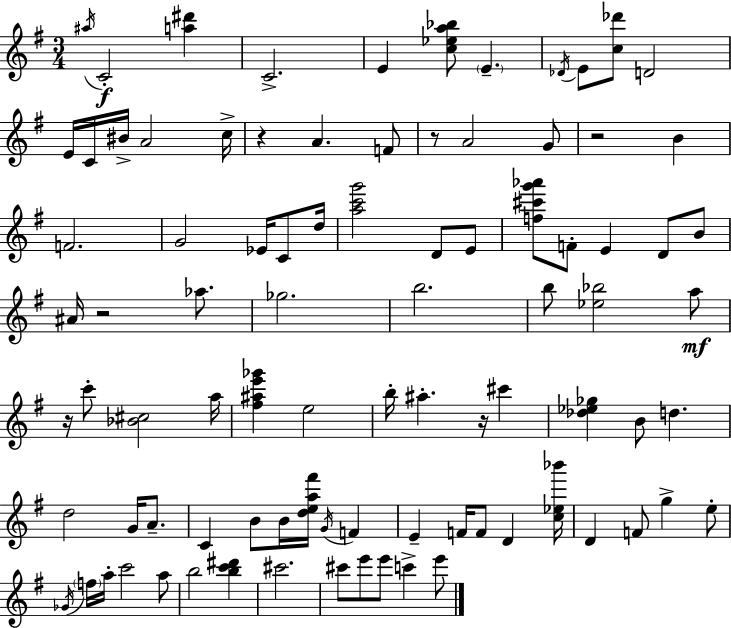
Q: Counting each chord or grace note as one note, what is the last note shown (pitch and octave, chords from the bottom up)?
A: E6